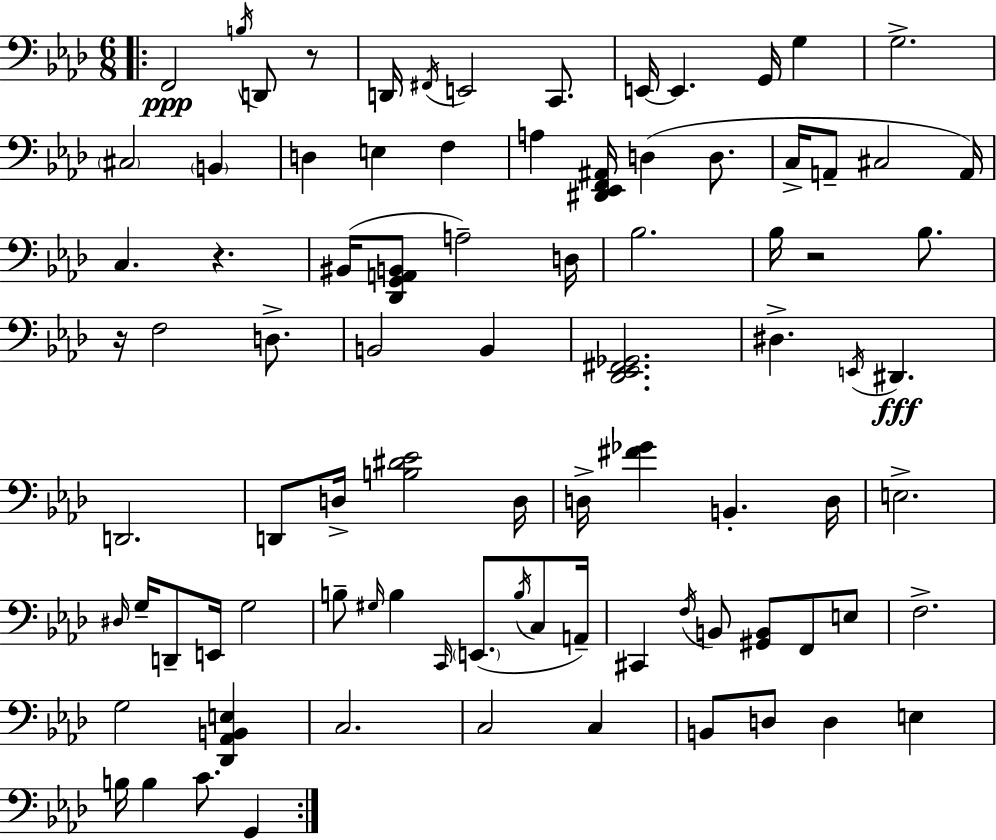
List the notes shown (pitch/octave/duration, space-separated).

F2/h {B3/s} D2/e R/e D2/s {F#2/s} E2/h C2/e. E2/s E2/q. G2/s G3/q G3/h. C#3/h B2/q D3/q E3/q F3/q A3/q [D#2,Eb2,F2,A#2]/s D3/q D3/e. C3/s A2/e C#3/h A2/s C3/q. R/q. B#2/s [Db2,G2,A2,B2]/e A3/h D3/s Bb3/h. Bb3/s R/h Bb3/e. R/s F3/h D3/e. B2/h B2/q [Db2,Eb2,F#2,Gb2]/h. D#3/q. {E2/s} D#2/q. D2/h. D2/e D3/s [B3,D#4,Eb4]/h D3/s D3/s [F#4,Gb4]/q B2/q. D3/s E3/h. {D#3/s} G3/s D2/e E2/s G3/h B3/e {G#3/s} B3/q {C2/s} E2/e. {B3/s} C3/e A2/s C#2/q {F3/s} B2/e [G#2,B2]/e F2/e E3/e F3/h. G3/h [Db2,Ab2,B2,E3]/q C3/h. C3/h C3/q B2/e D3/e D3/q E3/q B3/s B3/q C4/e. G2/q